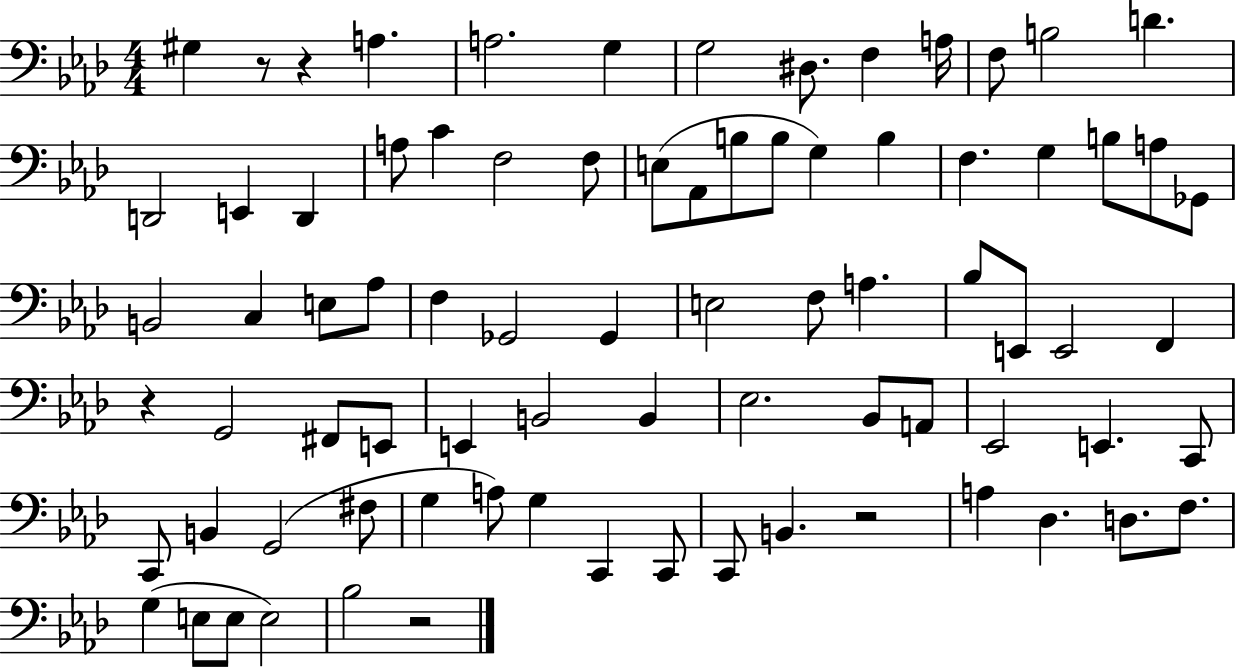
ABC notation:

X:1
T:
M:4/4
L:1/8
K:Ab clef=bass
^G,2 z z2 =A,3 | =A,6 G,2 | G,4 ^D,3/2 F,2 =A,/2 | F, =B,4 =D3 |
=D,,4 =E,,2 =D,,2 | =A, C2 F,4 F, | (=E, A,, =B, =B, G,2) =B,2 | F,3 G,2 =B, =A, _G,, |
=B,,4 C,2 =E, A, | F,2 _G,,4 _G,,2 | =E,4 F, =A,3 | B, =E,, =E,,4 F,,2 |
z2 G,,4 ^F,, =E,, | =E,,2 =B,,4 =B,,2 | E,6 B,, =A,, | E,,4 =E,,3 C,, |
C,, =B,,2 (G,,4 ^F, | G,2 =A,) G,2 C,,2 C,, | C,, =B,,3 z4 | =A,2 D,3 =D,3/2 F,3/2 |
(G,2 =E, =E, =E,4) | B,4 z4 |]